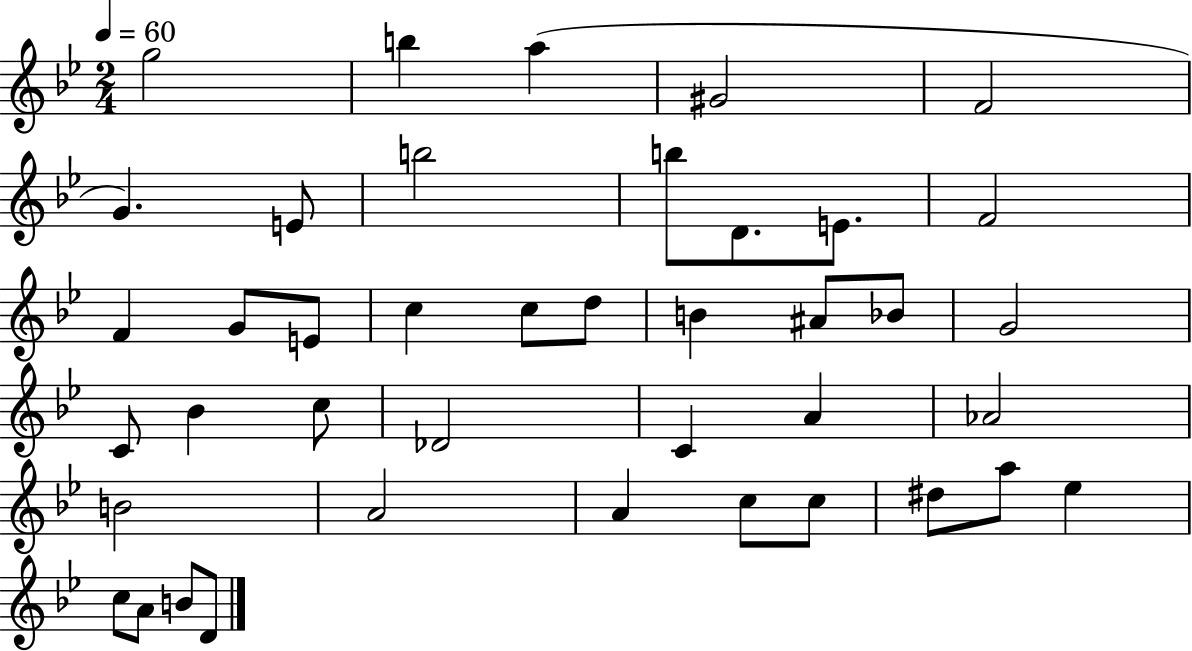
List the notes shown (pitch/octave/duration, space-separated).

G5/h B5/q A5/q G#4/h F4/h G4/q. E4/e B5/h B5/e D4/e. E4/e. F4/h F4/q G4/e E4/e C5/q C5/e D5/e B4/q A#4/e Bb4/e G4/h C4/e Bb4/q C5/e Db4/h C4/q A4/q Ab4/h B4/h A4/h A4/q C5/e C5/e D#5/e A5/e Eb5/q C5/e A4/e B4/e D4/e